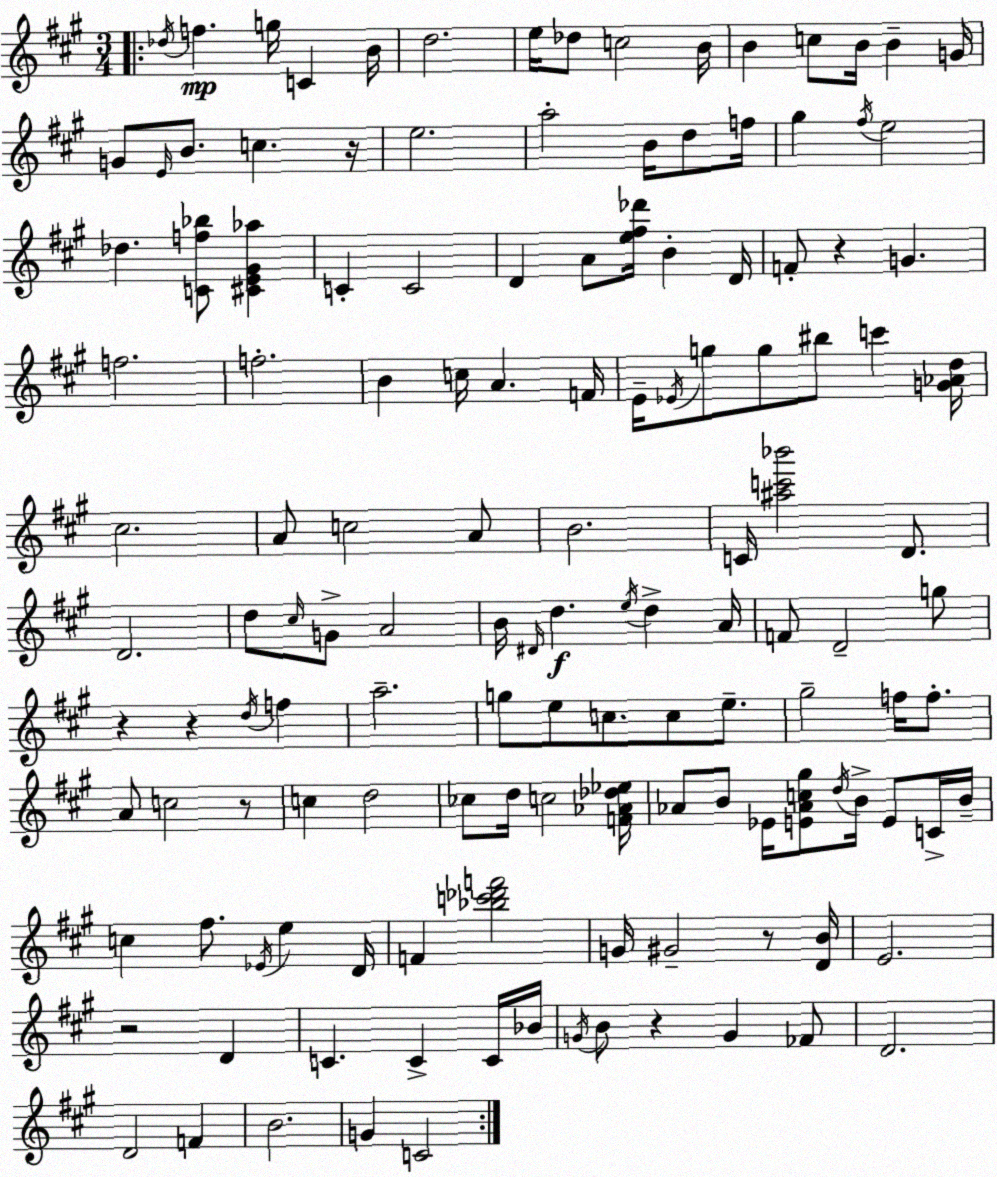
X:1
T:
M:3/4
L:1/8
K:A
|: {/_d/2} !mp!=f3 =g/2 =C2 B/2 | d6 | e/2 _d =c4 B/2 | B2 =c B/2 !tenuto!B2 =G/2 |
=G {E/2} B3/2 =c3 z/2 | e6 | .a4 B/2 d =f/2 | g2 {/f/2} e4 |
_d3 [=C=f_b] [^CEG_a]2 | .=C2 =C4 | D2 A [ef_d']/2 .B2 =D/2 | .=F z2 =G3 |
=f6 | .=f6 | B2 =c/2 A3 =F/2 | !tenuto!E/2 {/_E/2} =g =g ^b =c'2 [=G_Ad]/2 |
c6 | A =c4 A | B6 | =C/2 [^a=c'_b']4 D3/2 |
D6 | d {c/2} !accent!=G A4 | B/2 {^D/2} !f!=d3 {/e/2} !accent!=d2 A/2 | =F !tenuto!D4 =g |
z2 z2 {/d/2} =f2 | !tenuto!a6 | =g e =c3/2 =c !tenuto!e3/2 | !tenuto!g4 =f/2 .=f3/2 |
A =c4 z | =c2 d4 | _c d/2 =c4 [=F_A_d_e]/2 | _A B _E/2 [=E_A=cg] {/d/2} !accent!B/2 =E !accent!=C/2 !tenuto!B/2 |
=c2 f3/2 {/_E/2} =e2 D/2 | =F2 [_b=c'_d'=f']4 | =G/2 !tenuto!^G4 z [DB]/2 | E6 |
z4 D2 | =C3 !accent!=C2 =C/2 _B/2 | {/=G/2} B z2 =G2 _F | D6 |
D4 =F2 | B6 | =G2 =C4 :|